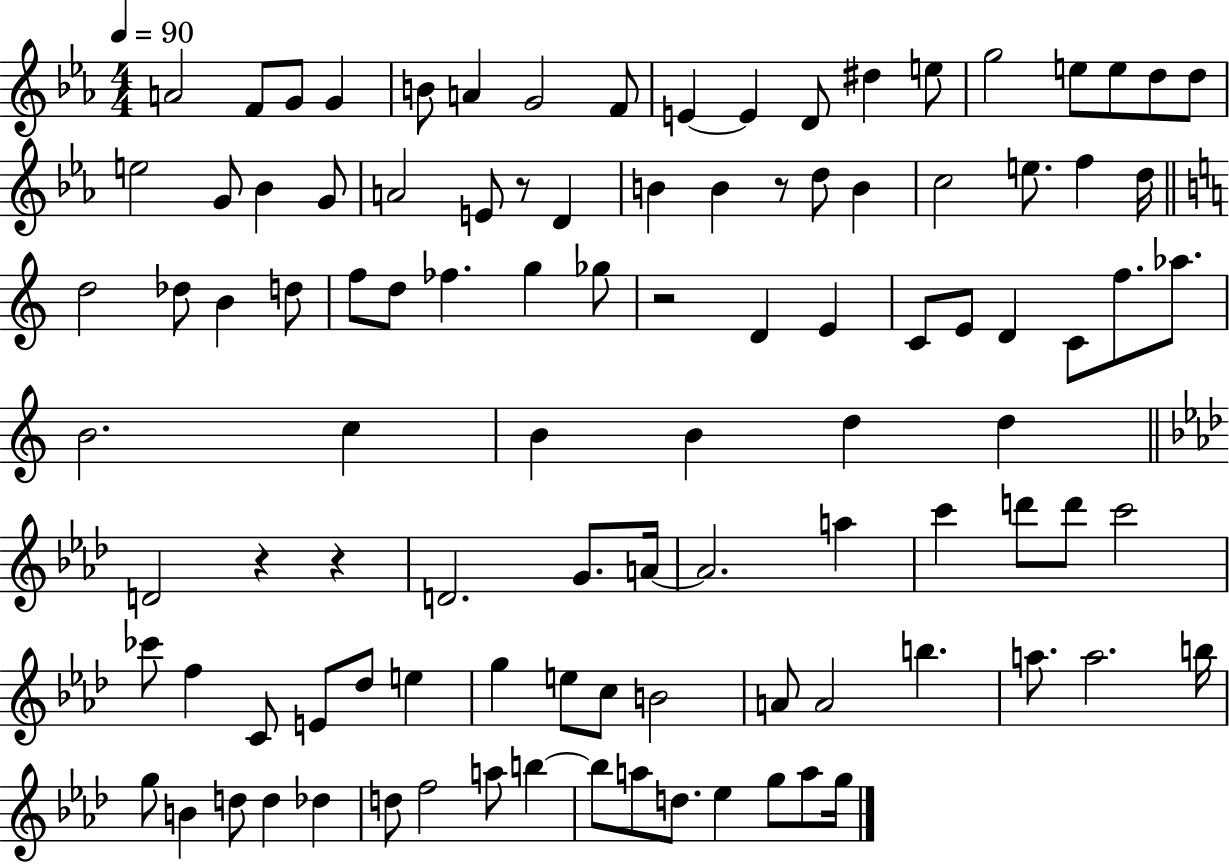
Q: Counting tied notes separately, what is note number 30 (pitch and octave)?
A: C5